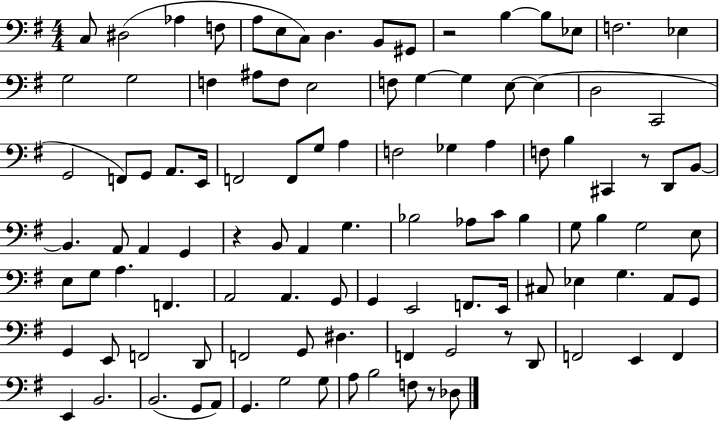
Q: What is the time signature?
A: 4/4